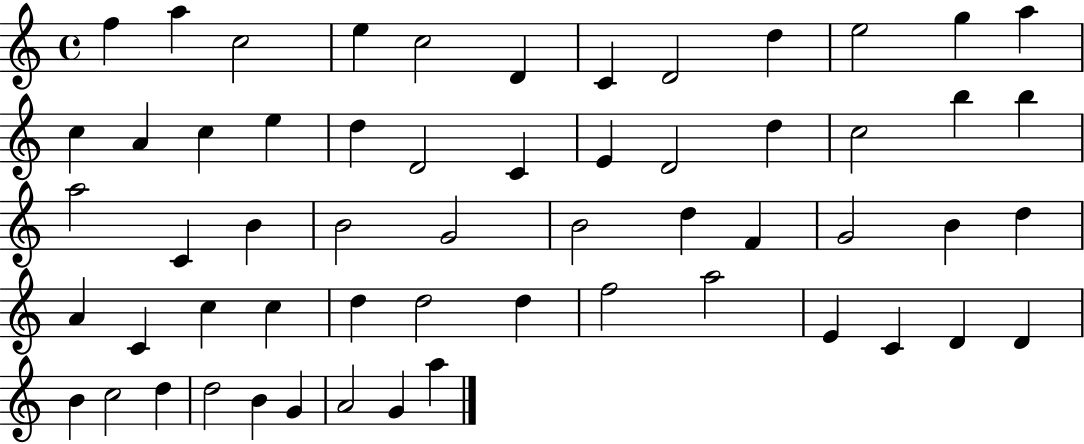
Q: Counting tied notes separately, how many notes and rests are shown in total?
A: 58